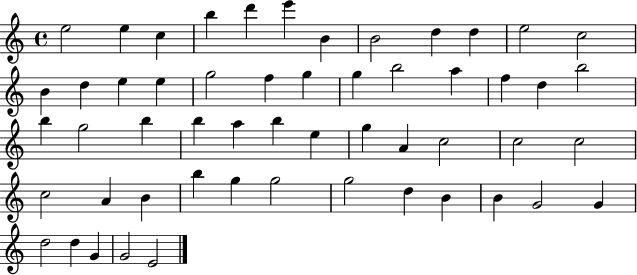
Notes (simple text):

E5/h E5/q C5/q B5/q D6/q E6/q B4/q B4/h D5/q D5/q E5/h C5/h B4/q D5/q E5/q E5/q G5/h F5/q G5/q G5/q B5/h A5/q F5/q D5/q B5/h B5/q G5/h B5/q B5/q A5/q B5/q E5/q G5/q A4/q C5/h C5/h C5/h C5/h A4/q B4/q B5/q G5/q G5/h G5/h D5/q B4/q B4/q G4/h G4/q D5/h D5/q G4/q G4/h E4/h